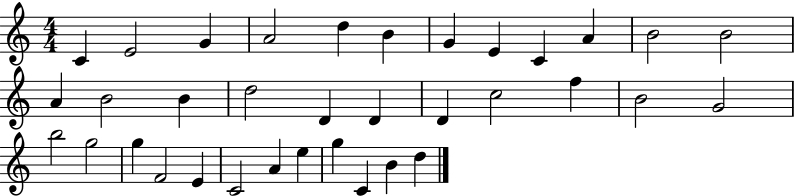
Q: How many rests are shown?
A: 0